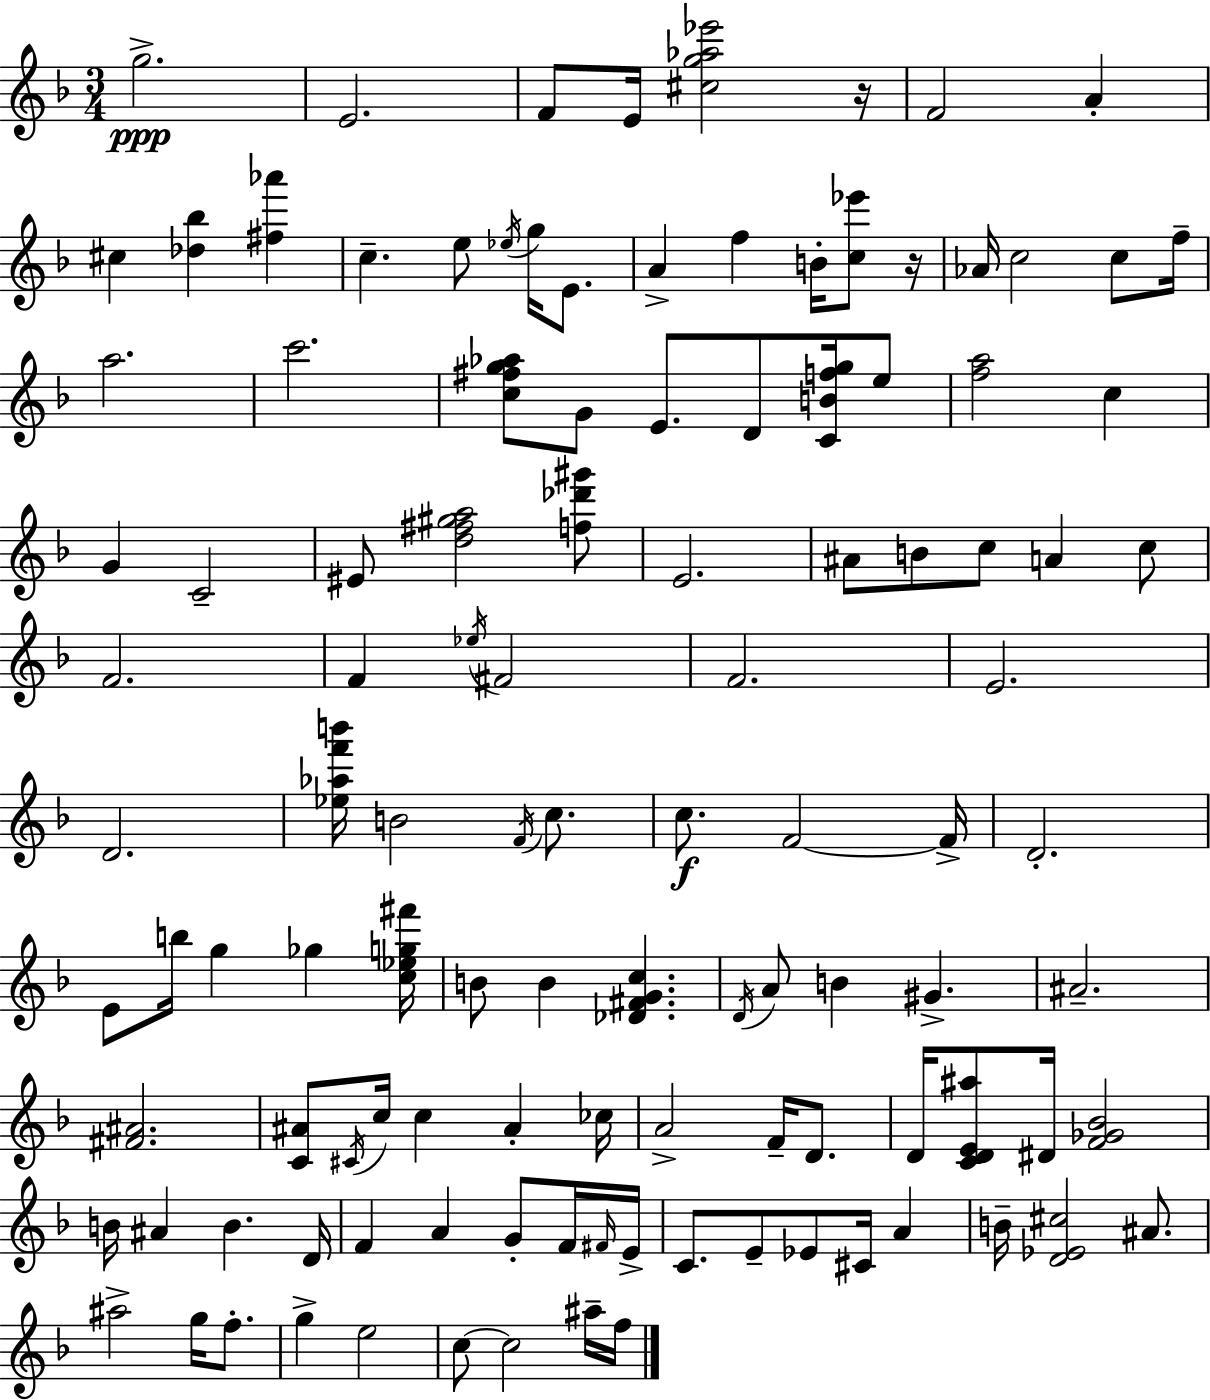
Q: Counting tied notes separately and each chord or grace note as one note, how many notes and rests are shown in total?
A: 115